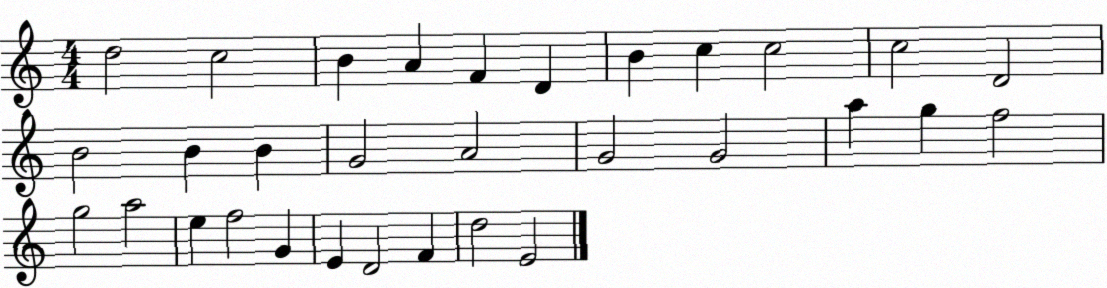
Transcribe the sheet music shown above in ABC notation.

X:1
T:
M:4/4
L:1/8
K:C
d4 c4 | B2 A2 F2 D2 | B2 c2 c4 | c4 D4 |
B4 B2 B2 | G4 A4 | G4 G4 | a2 g2 f4 |
g4 a4 | e2 f4 G2 | E2 D4 F2 | d4 E4 |]